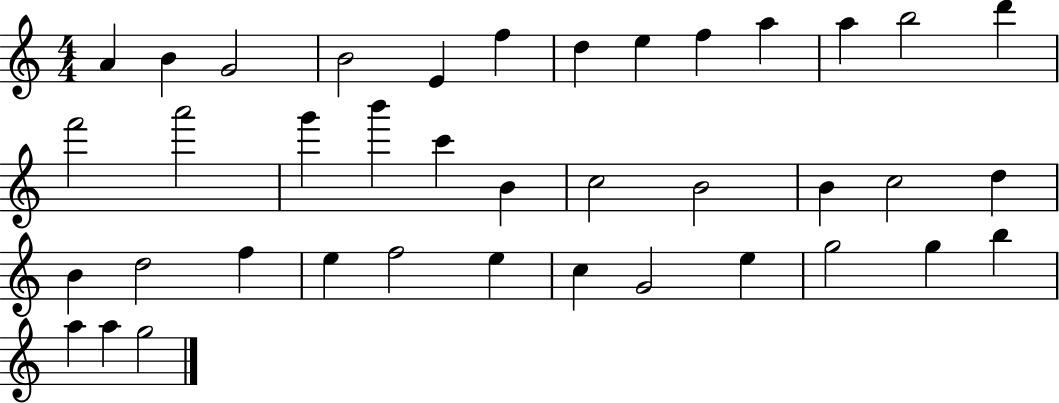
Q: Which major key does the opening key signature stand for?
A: C major